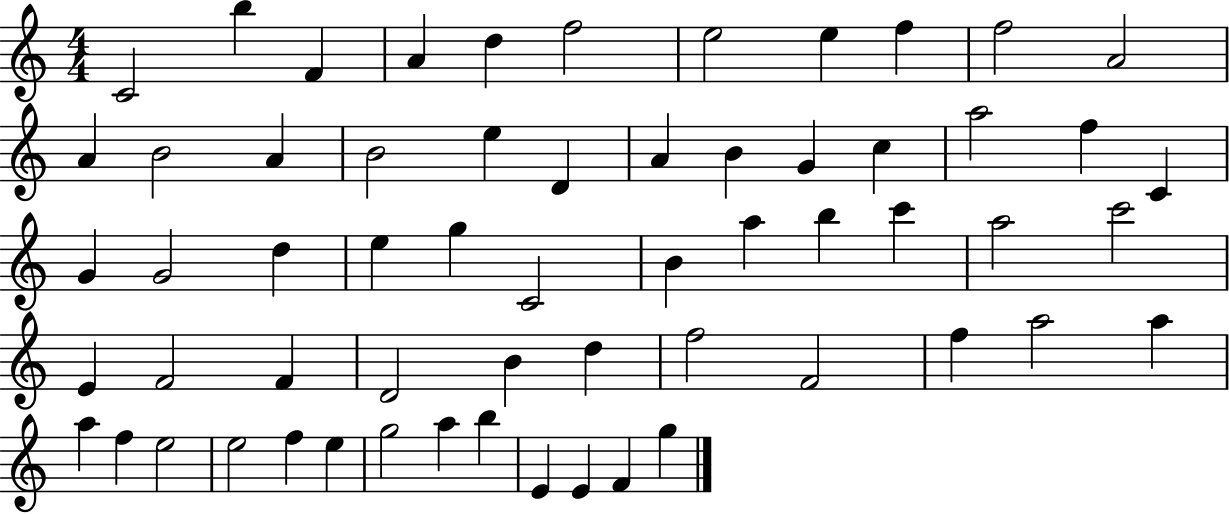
C4/h B5/q F4/q A4/q D5/q F5/h E5/h E5/q F5/q F5/h A4/h A4/q B4/h A4/q B4/h E5/q D4/q A4/q B4/q G4/q C5/q A5/h F5/q C4/q G4/q G4/h D5/q E5/q G5/q C4/h B4/q A5/q B5/q C6/q A5/h C6/h E4/q F4/h F4/q D4/h B4/q D5/q F5/h F4/h F5/q A5/h A5/q A5/q F5/q E5/h E5/h F5/q E5/q G5/h A5/q B5/q E4/q E4/q F4/q G5/q